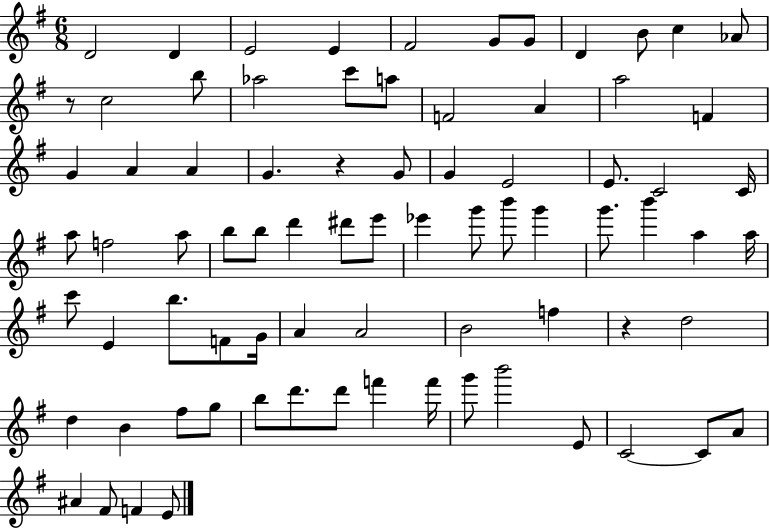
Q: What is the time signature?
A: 6/8